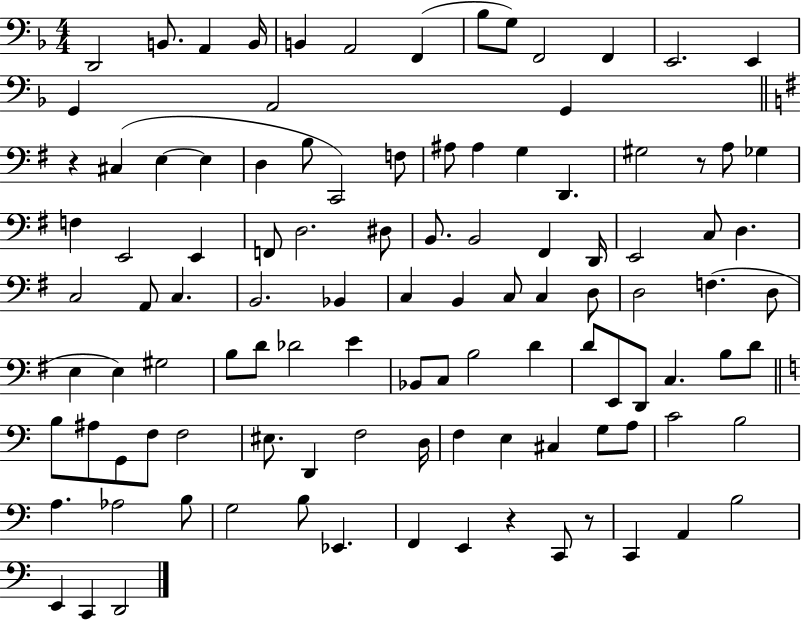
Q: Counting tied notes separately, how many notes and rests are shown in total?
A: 108